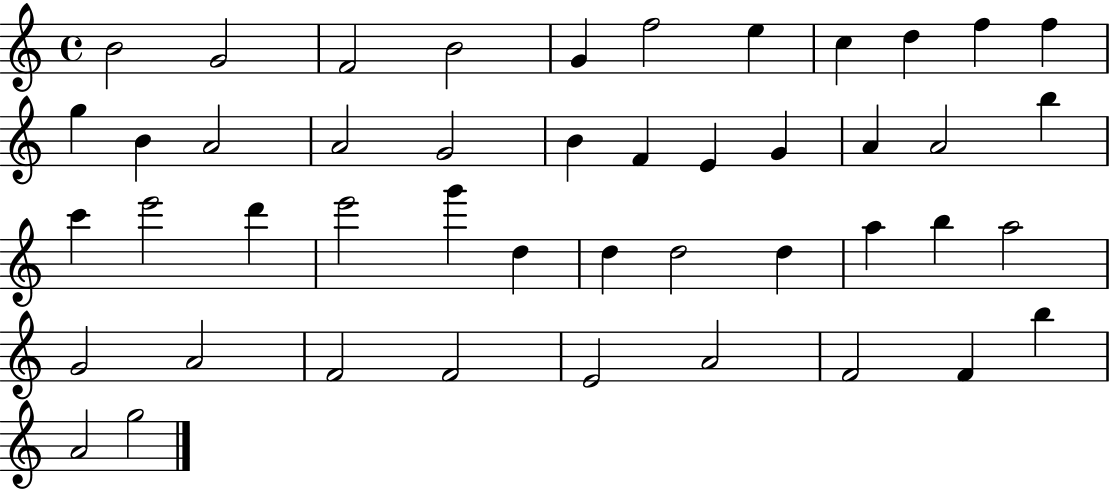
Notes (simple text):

B4/h G4/h F4/h B4/h G4/q F5/h E5/q C5/q D5/q F5/q F5/q G5/q B4/q A4/h A4/h G4/h B4/q F4/q E4/q G4/q A4/q A4/h B5/q C6/q E6/h D6/q E6/h G6/q D5/q D5/q D5/h D5/q A5/q B5/q A5/h G4/h A4/h F4/h F4/h E4/h A4/h F4/h F4/q B5/q A4/h G5/h